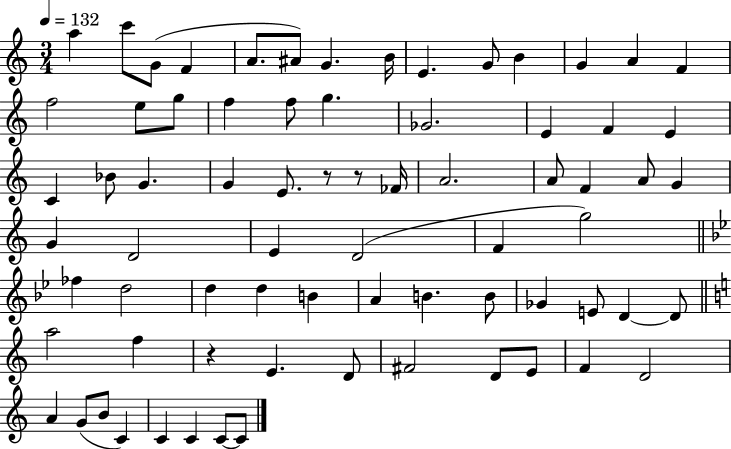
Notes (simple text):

A5/q C6/e G4/e F4/q A4/e. A#4/e G4/q. B4/s E4/q. G4/e B4/q G4/q A4/q F4/q F5/h E5/e G5/e F5/q F5/e G5/q. Gb4/h. E4/q F4/q E4/q C4/q Bb4/e G4/q. G4/q E4/e. R/e R/e Fb4/s A4/h. A4/e F4/q A4/e G4/q G4/q D4/h E4/q D4/h F4/q G5/h Fb5/q D5/h D5/q D5/q B4/q A4/q B4/q. B4/e Gb4/q E4/e D4/q D4/e A5/h F5/q R/q E4/q. D4/e F#4/h D4/e E4/e F4/q D4/h A4/q G4/e B4/e C4/q C4/q C4/q C4/e C4/e